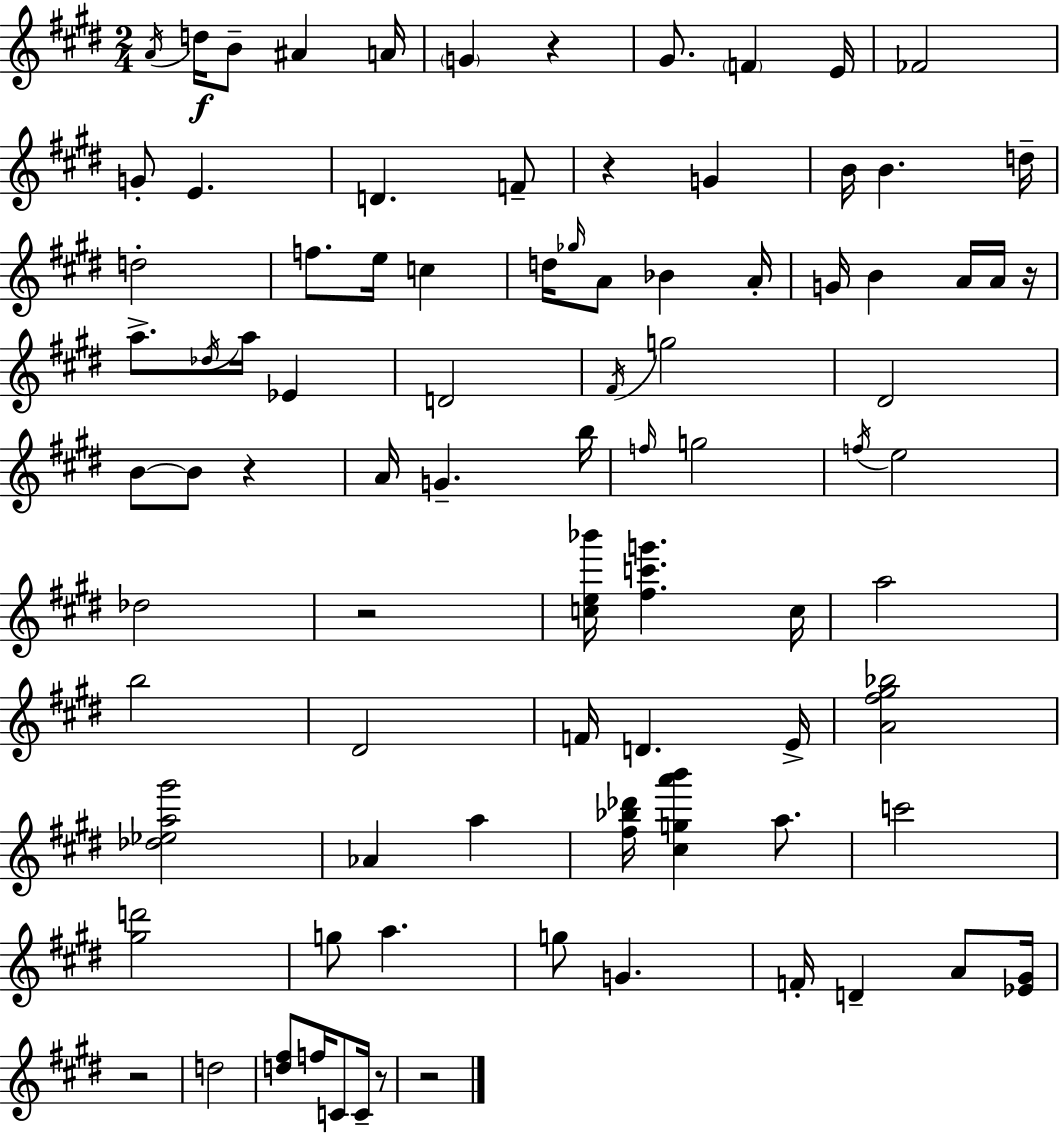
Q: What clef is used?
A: treble